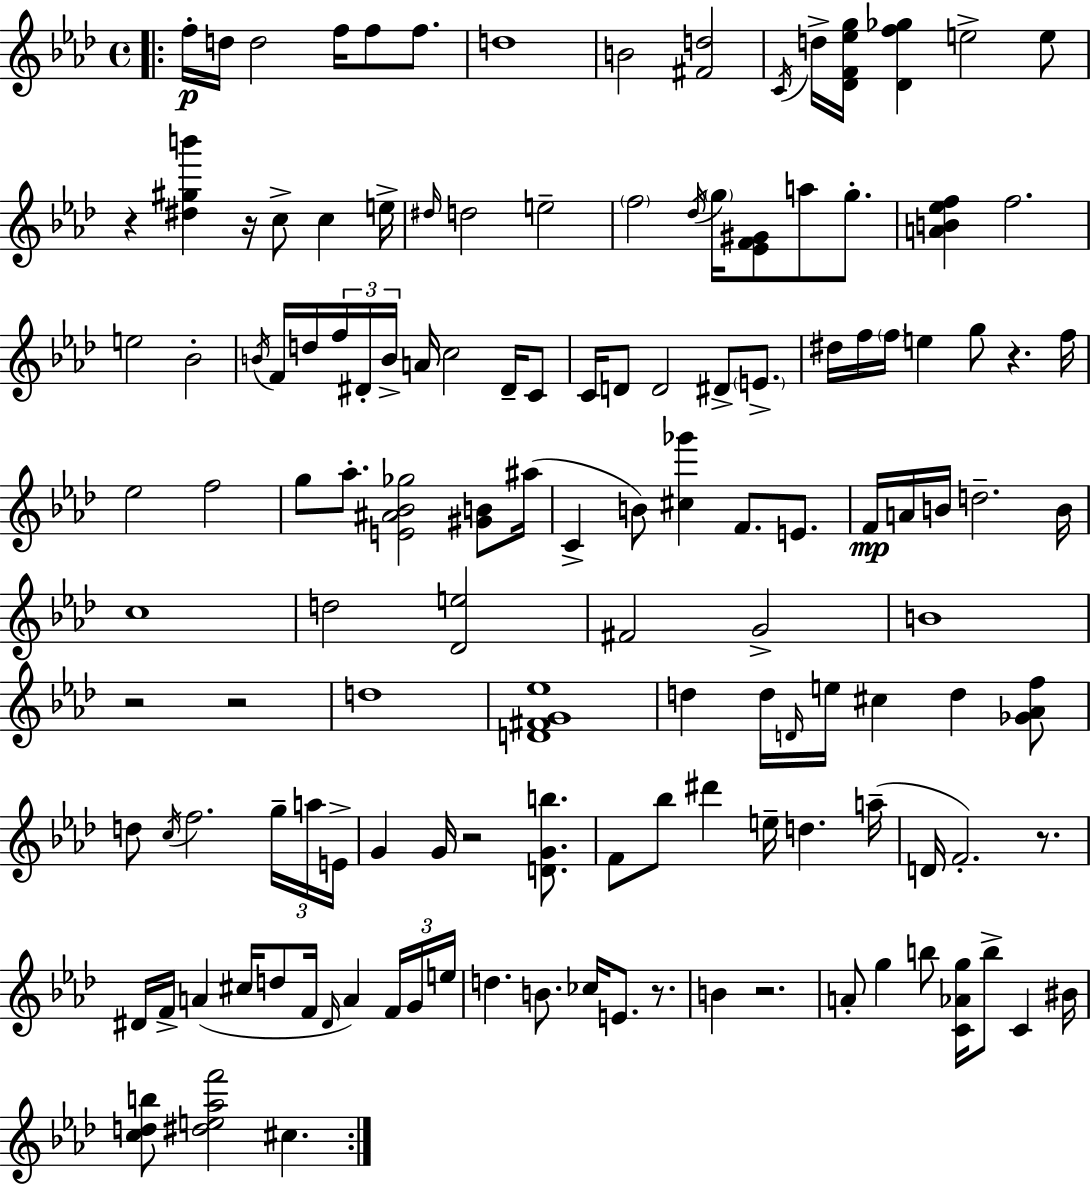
{
  \clef treble
  \time 4/4
  \defaultTimeSignature
  \key f \minor
  \repeat volta 2 { \bar ".|:" f''16-.\p d''16 d''2 f''16 f''8 f''8. | d''1 | b'2 <fis' d''>2 | \acciaccatura { c'16 } d''16-> <des' f' ees'' g''>16 <des' f'' ges''>4 e''2-> e''8 | \break r4 <dis'' gis'' b'''>4 r16 c''8-> c''4 e''16-> | \grace { dis''16 } d''2 e''2-- | \parenthesize f''2 \acciaccatura { des''16 } \parenthesize g''16 <ees' f' gis'>8 a''8 g''8.-. | <a' b' ees'' f''>4 f''2. | \break e''2 bes'2-. | \acciaccatura { b'16 } f'16 d''16 \tuplet 3/2 { f''16 dis'16-. b'16-> } a'16 c''2 dis'16-- c'8 | c'16 d'8 d'2 dis'8-> \parenthesize e'8.-> | dis''16 f''16 \parenthesize f''16 e''4 g''8 r4. f''16 | \break ees''2 f''2 | g''8 aes''8.-. <e' ais' bes' ges''>2 <gis' b'>8 ais''16( | c'4-> b'8) <cis'' ges'''>4 f'8. e'8. | f'16\mp a'16 b'16 d''2.-- b'16 | \break c''1 | d''2 <des' e''>2 | fis'2 g'2-> | b'1 | \break r2 r2 | d''1 | <d' fis' g' ees''>1 | d''4 d''16 \grace { d'16 } e''16 cis''4 d''4 <ges' aes' f''>8 | \break d''8 \acciaccatura { c''16 } f''2. \tuplet 3/2 { g''16-- a''16 e'16-> } | g'4 g'16 r2 <d' g' b''>8. | f'8 bes''8 dis'''4 e''16-- d''4. a''16--( | d'16 f'2.-.) r8. | \break dis'16 f'16-> a'4( cis''16 d''8 f'16 \grace { dis'16 } a'4) \tuplet 3/2 { f'16 g'16 e''16 } | d''4. b'8. ces''16 e'8. r8. | b'4 r2. | a'8-. g''4 b''8 <c' aes' g''>16 b''8-> c'4 bis'16 | \break <c'' d'' b''>8 <dis'' e'' aes'' f'''>2 cis''4. | }
}